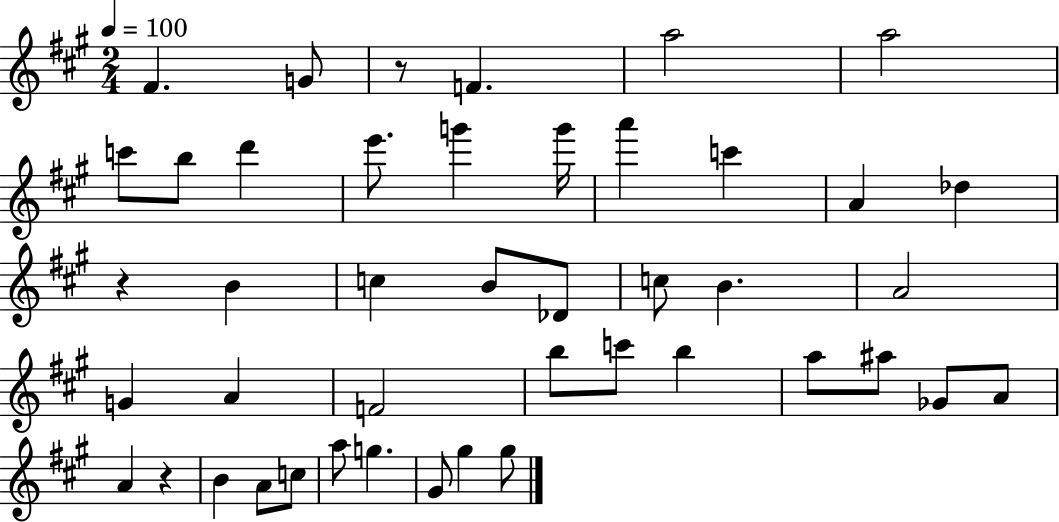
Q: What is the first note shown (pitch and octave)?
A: F#4